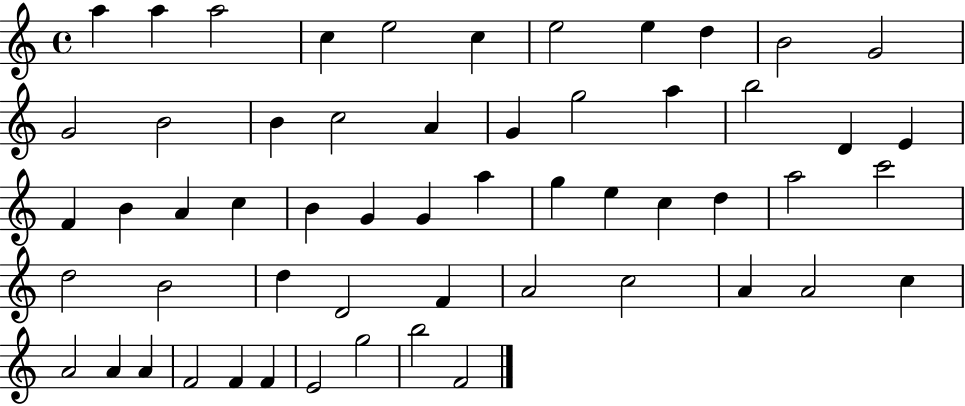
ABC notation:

X:1
T:
M:C
L:1/8
K:C
a2 a2 a4 | c2 e4 c2 | e4 e2 d2 | B4 G4 |
G4 B4 | B2 c4 A2 | G2 g4 a2 | b4 D2 E2 |
F2 B2 A2 c2 | B2 G2 G2 a2 | g2 e2 c2 d2 | a4 c'4 |
d4 B4 | d2 D4 F2 | A4 c4 | A2 A4 c2 |
A4 A2 A2 | F4 F2 F2 | E4 g4 | b4 F4 |]